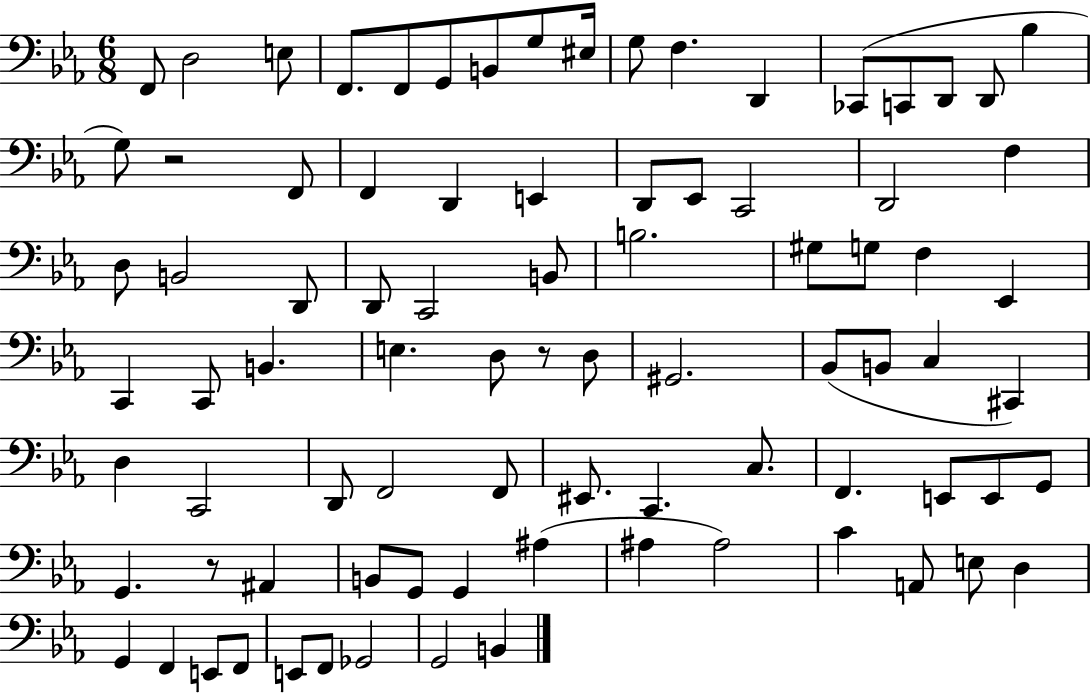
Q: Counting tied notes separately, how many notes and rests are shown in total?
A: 85